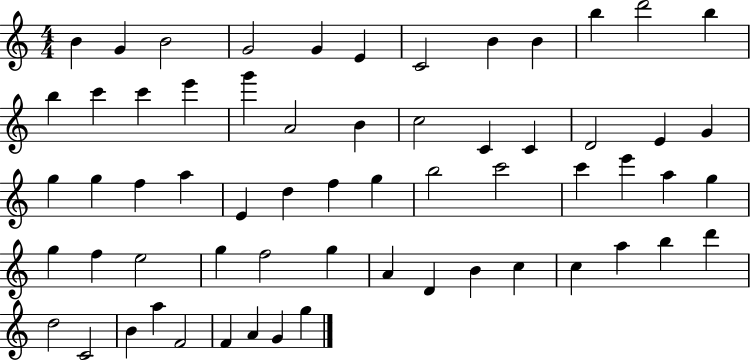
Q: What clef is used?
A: treble